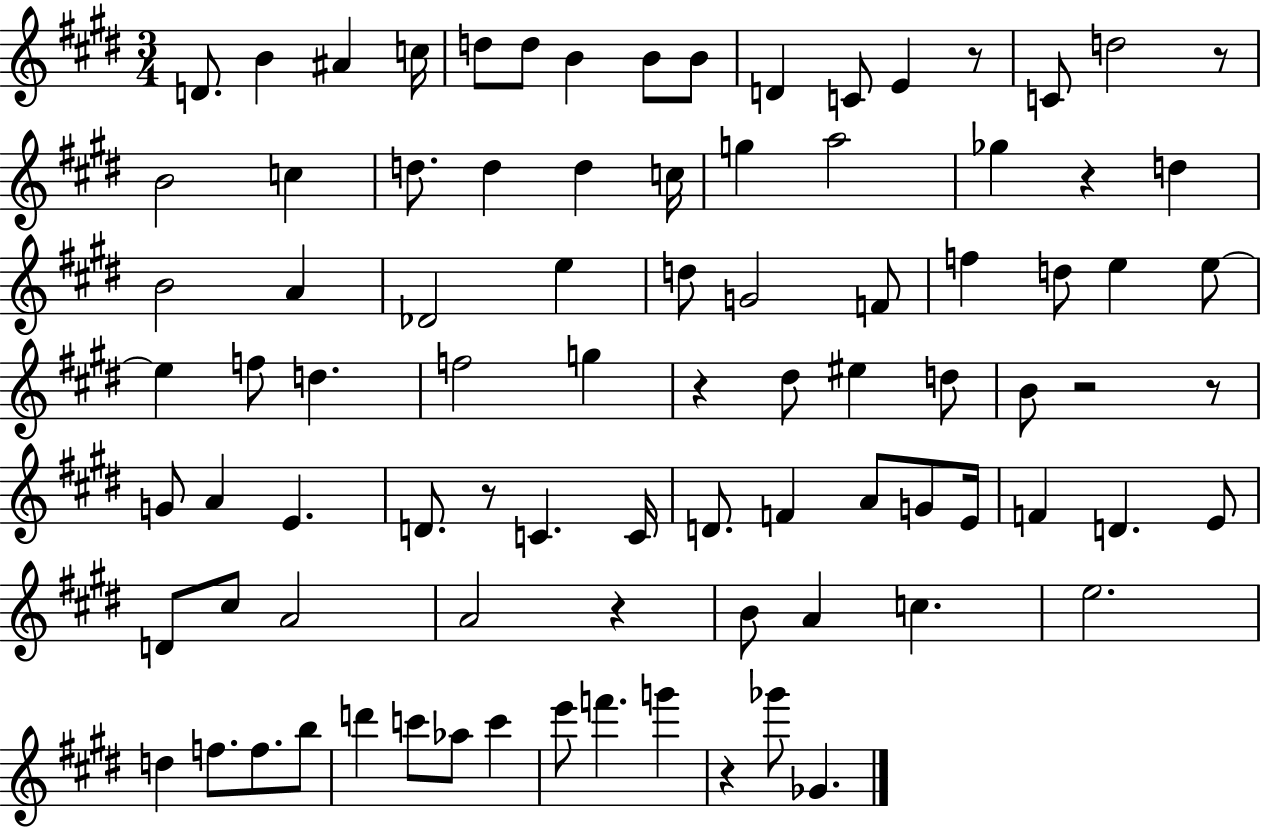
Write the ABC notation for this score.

X:1
T:
M:3/4
L:1/8
K:E
=D3/2 B2 ^A2 =c/2 | =d =d B2 B B | =D2 =C E2 z | =C =d4 z |
B4 =c2 | =d3/2 =d2 =d2 =c/2 | =g2 a4 | _g2 z2 =d2 |
B4 A2 | _D4 e2 | =d =G4 =F | =f2 =d e2 e- |
e2 =f =d3 | =f4 =g2 | z2 d ^e2 =d | B z4 z |
=G A2 E3 | =D3/2 z =C3 =C/2 | =D3/2 =F2 A =G E/2 | =F2 =D3 E |
=D c A4 | A4 z2 | B A2 =c3 | e6 |
=d2 =f3/2 =f3/2 b | =d'2 =c' _a =c'2 | e' =f'3 =g'2 | z2 _g' _G3 |]